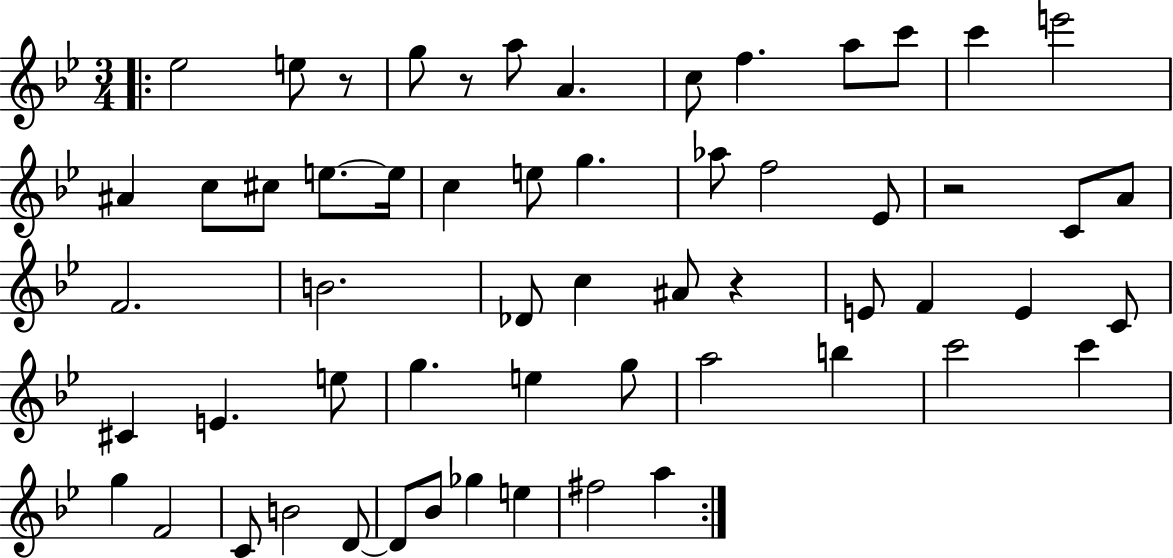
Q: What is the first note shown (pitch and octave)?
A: Eb5